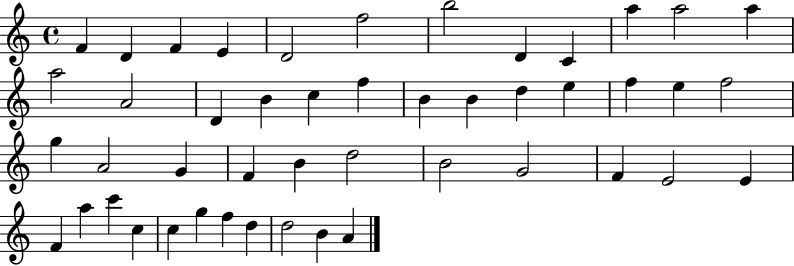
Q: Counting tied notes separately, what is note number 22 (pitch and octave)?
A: E5